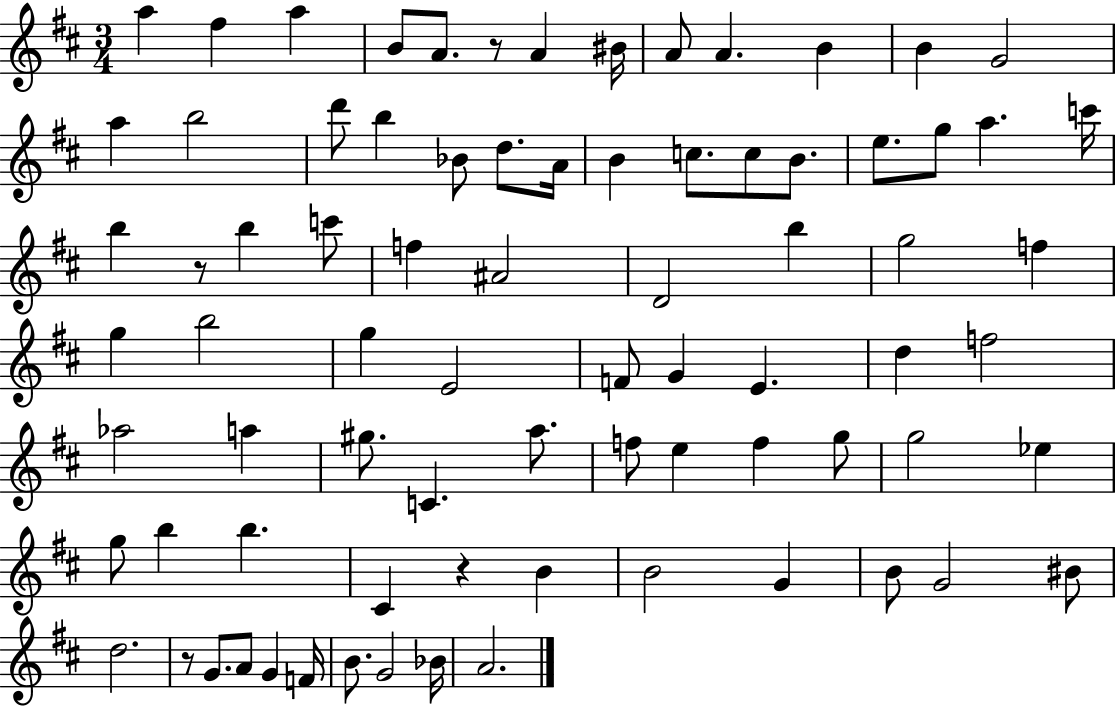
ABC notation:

X:1
T:
M:3/4
L:1/8
K:D
a2 f2 a2 | B A3/2 z A2 ^B/2 | A A3 B2 | B2 G4 |
a2 b4 | d' b2 _B d3/2 A/2 | B2 =c3/2 =c B3/2 | e3/2 g a3 =c'/2 |
b2 z b2 =c' | =f2 ^A4 | D4 b2 | g4 =f2 |
g2 b4 | g2 E4 | =F G2 E3 | d2 =f4 |
_a4 =a2 | ^g3/2 =C3 a3/2 | =f e2 =f2 g | g4 _e2 |
g b2 b3 | C2 z2 B2 | B4 G2 | B G4 ^B |
d6 | z G3/2 A G2 =F/2 | B3/2 G4 _B/2 | A6 |]